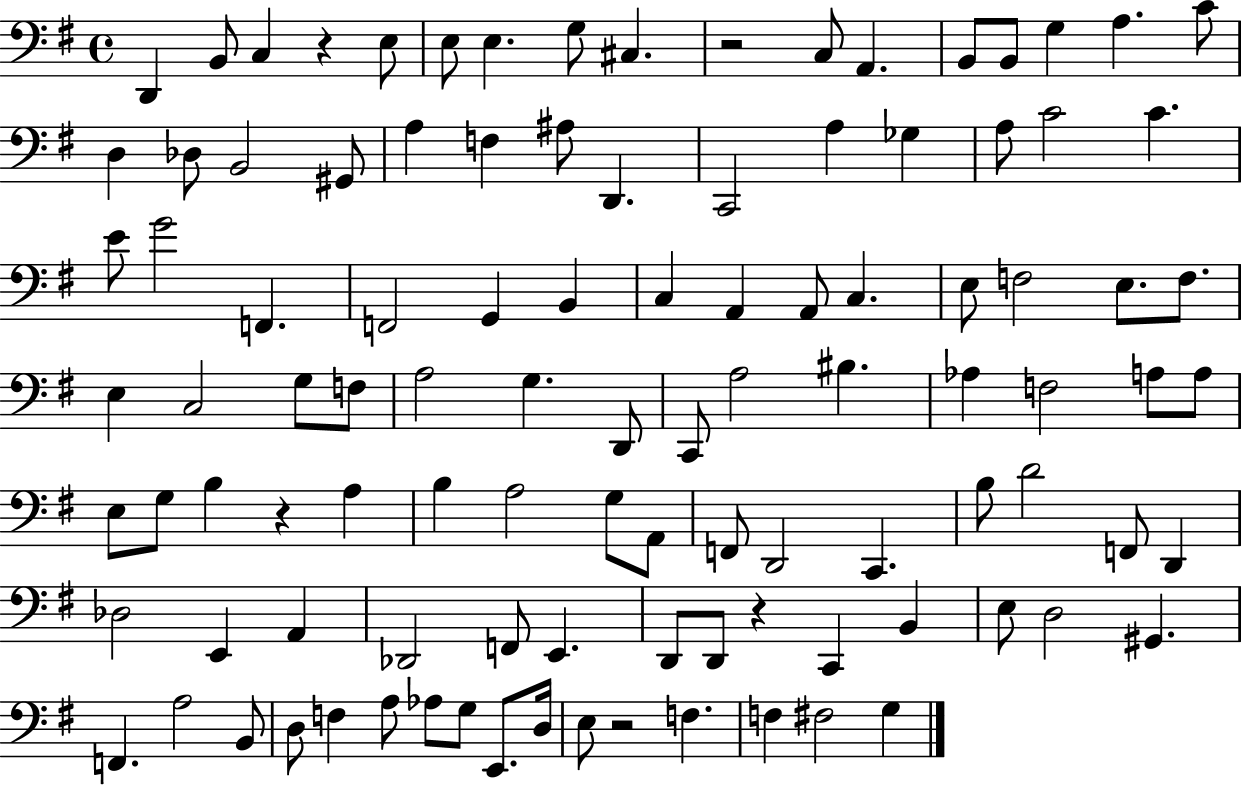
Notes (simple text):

D2/q B2/e C3/q R/q E3/e E3/e E3/q. G3/e C#3/q. R/h C3/e A2/q. B2/e B2/e G3/q A3/q. C4/e D3/q Db3/e B2/h G#2/e A3/q F3/q A#3/e D2/q. C2/h A3/q Gb3/q A3/e C4/h C4/q. E4/e G4/h F2/q. F2/h G2/q B2/q C3/q A2/q A2/e C3/q. E3/e F3/h E3/e. F3/e. E3/q C3/h G3/e F3/e A3/h G3/q. D2/e C2/e A3/h B#3/q. Ab3/q F3/h A3/e A3/e E3/e G3/e B3/q R/q A3/q B3/q A3/h G3/e A2/e F2/e D2/h C2/q. B3/e D4/h F2/e D2/q Db3/h E2/q A2/q Db2/h F2/e E2/q. D2/e D2/e R/q C2/q B2/q E3/e D3/h G#2/q. F2/q. A3/h B2/e D3/e F3/q A3/e Ab3/e G3/e E2/e. D3/s E3/e R/h F3/q. F3/q F#3/h G3/q